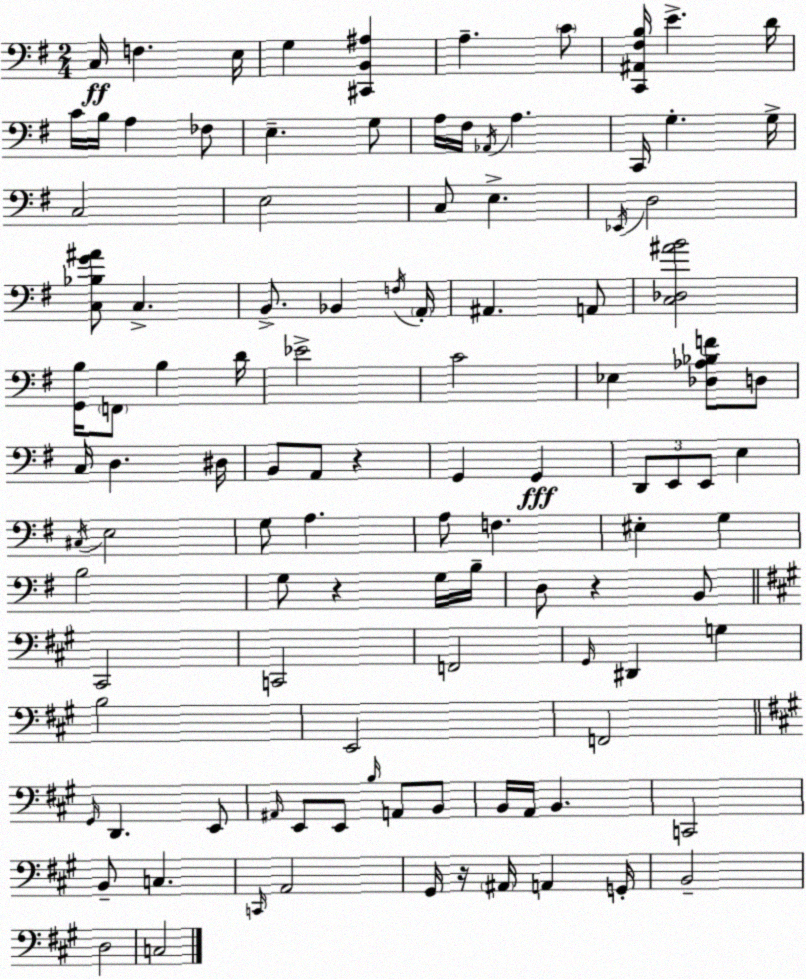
X:1
T:
M:2/4
L:1/8
K:Em clef=bass
!ff!C,/2 =F,3 E,/2 | G,2 [^C,,B,,^A,]2 | !tenuto!A,3 C | [C,,^A,,F,B,]/2 !accent!E3 D/2 |
C/2 B,/2 A,2 _F, | !tenuto!E,3 G, | A,/2 F,/2 {/_A,,/2} =A,3 | C,,/2 .G,3 !accent!G,/2 |
C,4 | E,4 | C, !accent!E,3 | {/_E,,/2} D,4 |
[C,_B,G^A] !accent!C,3 | !accent!B,,3/2 _B,,2 {/=F,/2} .A,,/2 | ^A,,3 =A,, | [C,_D,^AB]4 |
[G,,B,]/2 =F,, B,2 D/2 | !accent!_E4 | C4 | _E,2 [_D,_A,_B,=F] =D, |
C,/2 D,3 ^D,/2 | B,, A,, z2 | G,,2 !fff!G,,2 | (3D,, E,, E,, E,2 |
{/^C,/2} E,4 | G, A,3 | A, =F,3 | .^E,2 G,2 |
B,4 | G, z2 G,/2 !tenuto!B,/2 | D, z2 B,, ||
K:A clef=bass
C,,4 | =C,,4 | =F,,4 | {G,,/2} ^D,,2 =G,2 |
B,4 | E,,4 | =F,,4 ||
K:A clef=bass
{G,,/2} D,,3 E,, | {^A,,/2} E,, E,, {B,/2} =A,, B,, | B,,/2 A,,/2 B,,3 | =C,,4 |
!tenuto!B,, =C,3 | {=C,,/2} A,,4 | G,,/2 z/2 ^A,,/2 =A,,2 .=G,,/2 | !tenuto!B,,4 |
D,4 | =C,4 |]